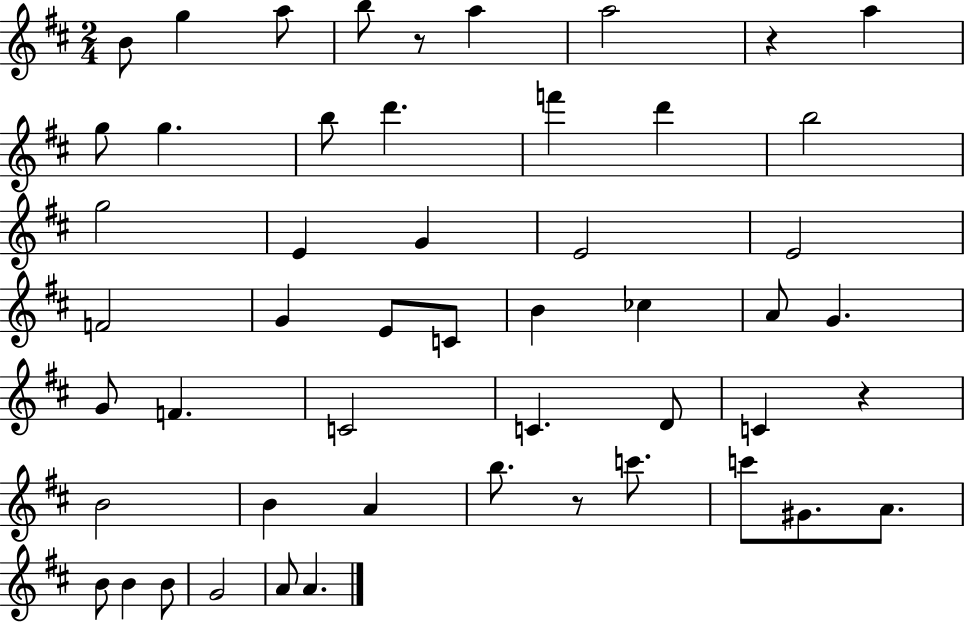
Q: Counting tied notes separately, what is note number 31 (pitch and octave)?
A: C4